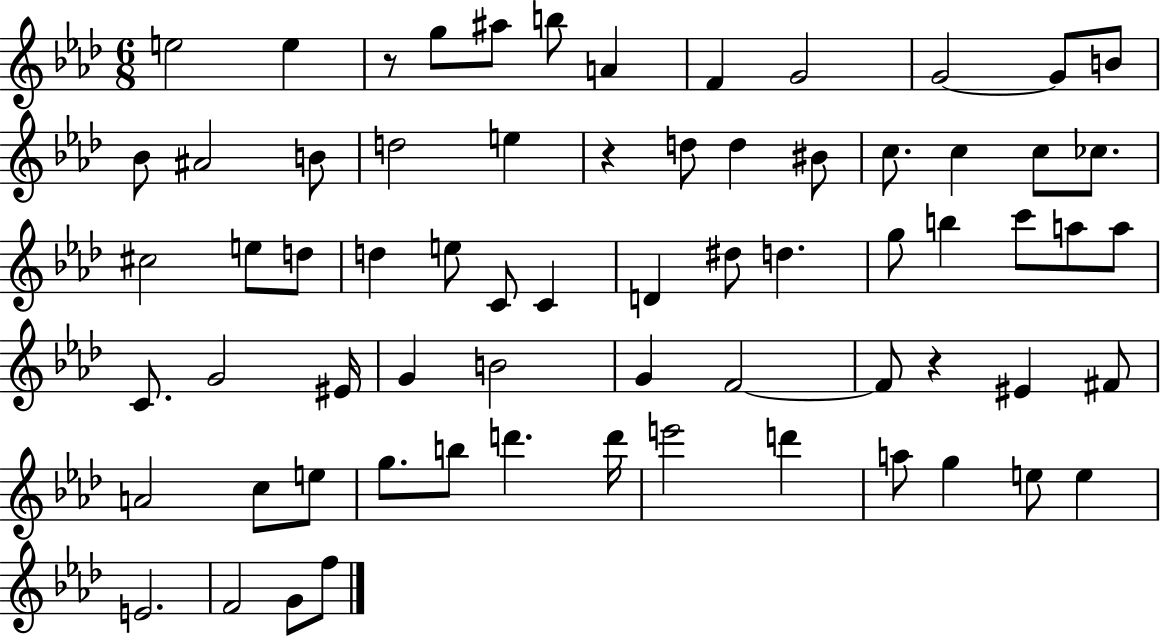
E5/h E5/q R/e G5/e A#5/e B5/e A4/q F4/q G4/h G4/h G4/e B4/e Bb4/e A#4/h B4/e D5/h E5/q R/q D5/e D5/q B#4/e C5/e. C5/q C5/e Cb5/e. C#5/h E5/e D5/e D5/q E5/e C4/e C4/q D4/q D#5/e D5/q. G5/e B5/q C6/e A5/e A5/e C4/e. G4/h E#4/s G4/q B4/h G4/q F4/h F4/e R/q E#4/q F#4/e A4/h C5/e E5/e G5/e. B5/e D6/q. D6/s E6/h D6/q A5/e G5/q E5/e E5/q E4/h. F4/h G4/e F5/e